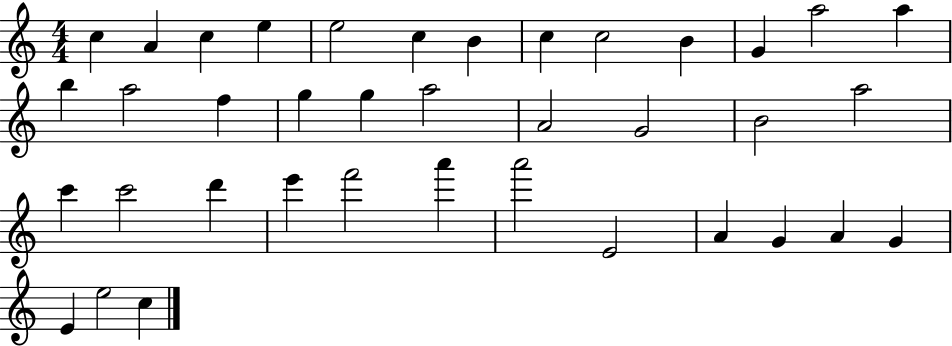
{
  \clef treble
  \numericTimeSignature
  \time 4/4
  \key c \major
  c''4 a'4 c''4 e''4 | e''2 c''4 b'4 | c''4 c''2 b'4 | g'4 a''2 a''4 | \break b''4 a''2 f''4 | g''4 g''4 a''2 | a'2 g'2 | b'2 a''2 | \break c'''4 c'''2 d'''4 | e'''4 f'''2 a'''4 | a'''2 e'2 | a'4 g'4 a'4 g'4 | \break e'4 e''2 c''4 | \bar "|."
}